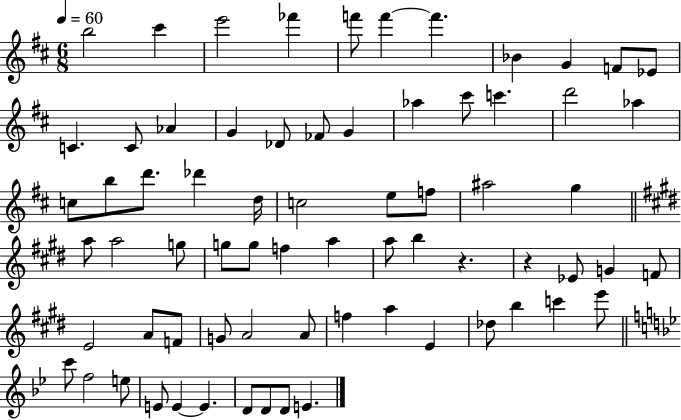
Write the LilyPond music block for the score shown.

{
  \clef treble
  \numericTimeSignature
  \time 6/8
  \key d \major
  \tempo 4 = 60
  b''2 cis'''4 | e'''2 fes'''4 | f'''8 f'''4~ f'''4. | bes'4 g'4 f'8 ees'8 | \break c'4. c'8 aes'4 | g'4 des'8 fes'8 g'4 | aes''4 cis'''8 c'''4. | d'''2 aes''4 | \break c''8 b''8 d'''8. des'''4 d''16 | c''2 e''8 f''8 | ais''2 g''4 | \bar "||" \break \key e \major a''8 a''2 g''8 | g''8 g''8 f''4 a''4 | a''8 b''4 r4. | r4 ees'8 g'4 f'8 | \break e'2 a'8 f'8 | g'8 a'2 a'8 | f''4 a''4 e'4 | des''8 b''4 c'''4 e'''8 | \break \bar "||" \break \key bes \major c'''8 f''2 e''8 | e'8 e'4~ e'4. | d'8 d'8 d'8 e'4. | \bar "|."
}